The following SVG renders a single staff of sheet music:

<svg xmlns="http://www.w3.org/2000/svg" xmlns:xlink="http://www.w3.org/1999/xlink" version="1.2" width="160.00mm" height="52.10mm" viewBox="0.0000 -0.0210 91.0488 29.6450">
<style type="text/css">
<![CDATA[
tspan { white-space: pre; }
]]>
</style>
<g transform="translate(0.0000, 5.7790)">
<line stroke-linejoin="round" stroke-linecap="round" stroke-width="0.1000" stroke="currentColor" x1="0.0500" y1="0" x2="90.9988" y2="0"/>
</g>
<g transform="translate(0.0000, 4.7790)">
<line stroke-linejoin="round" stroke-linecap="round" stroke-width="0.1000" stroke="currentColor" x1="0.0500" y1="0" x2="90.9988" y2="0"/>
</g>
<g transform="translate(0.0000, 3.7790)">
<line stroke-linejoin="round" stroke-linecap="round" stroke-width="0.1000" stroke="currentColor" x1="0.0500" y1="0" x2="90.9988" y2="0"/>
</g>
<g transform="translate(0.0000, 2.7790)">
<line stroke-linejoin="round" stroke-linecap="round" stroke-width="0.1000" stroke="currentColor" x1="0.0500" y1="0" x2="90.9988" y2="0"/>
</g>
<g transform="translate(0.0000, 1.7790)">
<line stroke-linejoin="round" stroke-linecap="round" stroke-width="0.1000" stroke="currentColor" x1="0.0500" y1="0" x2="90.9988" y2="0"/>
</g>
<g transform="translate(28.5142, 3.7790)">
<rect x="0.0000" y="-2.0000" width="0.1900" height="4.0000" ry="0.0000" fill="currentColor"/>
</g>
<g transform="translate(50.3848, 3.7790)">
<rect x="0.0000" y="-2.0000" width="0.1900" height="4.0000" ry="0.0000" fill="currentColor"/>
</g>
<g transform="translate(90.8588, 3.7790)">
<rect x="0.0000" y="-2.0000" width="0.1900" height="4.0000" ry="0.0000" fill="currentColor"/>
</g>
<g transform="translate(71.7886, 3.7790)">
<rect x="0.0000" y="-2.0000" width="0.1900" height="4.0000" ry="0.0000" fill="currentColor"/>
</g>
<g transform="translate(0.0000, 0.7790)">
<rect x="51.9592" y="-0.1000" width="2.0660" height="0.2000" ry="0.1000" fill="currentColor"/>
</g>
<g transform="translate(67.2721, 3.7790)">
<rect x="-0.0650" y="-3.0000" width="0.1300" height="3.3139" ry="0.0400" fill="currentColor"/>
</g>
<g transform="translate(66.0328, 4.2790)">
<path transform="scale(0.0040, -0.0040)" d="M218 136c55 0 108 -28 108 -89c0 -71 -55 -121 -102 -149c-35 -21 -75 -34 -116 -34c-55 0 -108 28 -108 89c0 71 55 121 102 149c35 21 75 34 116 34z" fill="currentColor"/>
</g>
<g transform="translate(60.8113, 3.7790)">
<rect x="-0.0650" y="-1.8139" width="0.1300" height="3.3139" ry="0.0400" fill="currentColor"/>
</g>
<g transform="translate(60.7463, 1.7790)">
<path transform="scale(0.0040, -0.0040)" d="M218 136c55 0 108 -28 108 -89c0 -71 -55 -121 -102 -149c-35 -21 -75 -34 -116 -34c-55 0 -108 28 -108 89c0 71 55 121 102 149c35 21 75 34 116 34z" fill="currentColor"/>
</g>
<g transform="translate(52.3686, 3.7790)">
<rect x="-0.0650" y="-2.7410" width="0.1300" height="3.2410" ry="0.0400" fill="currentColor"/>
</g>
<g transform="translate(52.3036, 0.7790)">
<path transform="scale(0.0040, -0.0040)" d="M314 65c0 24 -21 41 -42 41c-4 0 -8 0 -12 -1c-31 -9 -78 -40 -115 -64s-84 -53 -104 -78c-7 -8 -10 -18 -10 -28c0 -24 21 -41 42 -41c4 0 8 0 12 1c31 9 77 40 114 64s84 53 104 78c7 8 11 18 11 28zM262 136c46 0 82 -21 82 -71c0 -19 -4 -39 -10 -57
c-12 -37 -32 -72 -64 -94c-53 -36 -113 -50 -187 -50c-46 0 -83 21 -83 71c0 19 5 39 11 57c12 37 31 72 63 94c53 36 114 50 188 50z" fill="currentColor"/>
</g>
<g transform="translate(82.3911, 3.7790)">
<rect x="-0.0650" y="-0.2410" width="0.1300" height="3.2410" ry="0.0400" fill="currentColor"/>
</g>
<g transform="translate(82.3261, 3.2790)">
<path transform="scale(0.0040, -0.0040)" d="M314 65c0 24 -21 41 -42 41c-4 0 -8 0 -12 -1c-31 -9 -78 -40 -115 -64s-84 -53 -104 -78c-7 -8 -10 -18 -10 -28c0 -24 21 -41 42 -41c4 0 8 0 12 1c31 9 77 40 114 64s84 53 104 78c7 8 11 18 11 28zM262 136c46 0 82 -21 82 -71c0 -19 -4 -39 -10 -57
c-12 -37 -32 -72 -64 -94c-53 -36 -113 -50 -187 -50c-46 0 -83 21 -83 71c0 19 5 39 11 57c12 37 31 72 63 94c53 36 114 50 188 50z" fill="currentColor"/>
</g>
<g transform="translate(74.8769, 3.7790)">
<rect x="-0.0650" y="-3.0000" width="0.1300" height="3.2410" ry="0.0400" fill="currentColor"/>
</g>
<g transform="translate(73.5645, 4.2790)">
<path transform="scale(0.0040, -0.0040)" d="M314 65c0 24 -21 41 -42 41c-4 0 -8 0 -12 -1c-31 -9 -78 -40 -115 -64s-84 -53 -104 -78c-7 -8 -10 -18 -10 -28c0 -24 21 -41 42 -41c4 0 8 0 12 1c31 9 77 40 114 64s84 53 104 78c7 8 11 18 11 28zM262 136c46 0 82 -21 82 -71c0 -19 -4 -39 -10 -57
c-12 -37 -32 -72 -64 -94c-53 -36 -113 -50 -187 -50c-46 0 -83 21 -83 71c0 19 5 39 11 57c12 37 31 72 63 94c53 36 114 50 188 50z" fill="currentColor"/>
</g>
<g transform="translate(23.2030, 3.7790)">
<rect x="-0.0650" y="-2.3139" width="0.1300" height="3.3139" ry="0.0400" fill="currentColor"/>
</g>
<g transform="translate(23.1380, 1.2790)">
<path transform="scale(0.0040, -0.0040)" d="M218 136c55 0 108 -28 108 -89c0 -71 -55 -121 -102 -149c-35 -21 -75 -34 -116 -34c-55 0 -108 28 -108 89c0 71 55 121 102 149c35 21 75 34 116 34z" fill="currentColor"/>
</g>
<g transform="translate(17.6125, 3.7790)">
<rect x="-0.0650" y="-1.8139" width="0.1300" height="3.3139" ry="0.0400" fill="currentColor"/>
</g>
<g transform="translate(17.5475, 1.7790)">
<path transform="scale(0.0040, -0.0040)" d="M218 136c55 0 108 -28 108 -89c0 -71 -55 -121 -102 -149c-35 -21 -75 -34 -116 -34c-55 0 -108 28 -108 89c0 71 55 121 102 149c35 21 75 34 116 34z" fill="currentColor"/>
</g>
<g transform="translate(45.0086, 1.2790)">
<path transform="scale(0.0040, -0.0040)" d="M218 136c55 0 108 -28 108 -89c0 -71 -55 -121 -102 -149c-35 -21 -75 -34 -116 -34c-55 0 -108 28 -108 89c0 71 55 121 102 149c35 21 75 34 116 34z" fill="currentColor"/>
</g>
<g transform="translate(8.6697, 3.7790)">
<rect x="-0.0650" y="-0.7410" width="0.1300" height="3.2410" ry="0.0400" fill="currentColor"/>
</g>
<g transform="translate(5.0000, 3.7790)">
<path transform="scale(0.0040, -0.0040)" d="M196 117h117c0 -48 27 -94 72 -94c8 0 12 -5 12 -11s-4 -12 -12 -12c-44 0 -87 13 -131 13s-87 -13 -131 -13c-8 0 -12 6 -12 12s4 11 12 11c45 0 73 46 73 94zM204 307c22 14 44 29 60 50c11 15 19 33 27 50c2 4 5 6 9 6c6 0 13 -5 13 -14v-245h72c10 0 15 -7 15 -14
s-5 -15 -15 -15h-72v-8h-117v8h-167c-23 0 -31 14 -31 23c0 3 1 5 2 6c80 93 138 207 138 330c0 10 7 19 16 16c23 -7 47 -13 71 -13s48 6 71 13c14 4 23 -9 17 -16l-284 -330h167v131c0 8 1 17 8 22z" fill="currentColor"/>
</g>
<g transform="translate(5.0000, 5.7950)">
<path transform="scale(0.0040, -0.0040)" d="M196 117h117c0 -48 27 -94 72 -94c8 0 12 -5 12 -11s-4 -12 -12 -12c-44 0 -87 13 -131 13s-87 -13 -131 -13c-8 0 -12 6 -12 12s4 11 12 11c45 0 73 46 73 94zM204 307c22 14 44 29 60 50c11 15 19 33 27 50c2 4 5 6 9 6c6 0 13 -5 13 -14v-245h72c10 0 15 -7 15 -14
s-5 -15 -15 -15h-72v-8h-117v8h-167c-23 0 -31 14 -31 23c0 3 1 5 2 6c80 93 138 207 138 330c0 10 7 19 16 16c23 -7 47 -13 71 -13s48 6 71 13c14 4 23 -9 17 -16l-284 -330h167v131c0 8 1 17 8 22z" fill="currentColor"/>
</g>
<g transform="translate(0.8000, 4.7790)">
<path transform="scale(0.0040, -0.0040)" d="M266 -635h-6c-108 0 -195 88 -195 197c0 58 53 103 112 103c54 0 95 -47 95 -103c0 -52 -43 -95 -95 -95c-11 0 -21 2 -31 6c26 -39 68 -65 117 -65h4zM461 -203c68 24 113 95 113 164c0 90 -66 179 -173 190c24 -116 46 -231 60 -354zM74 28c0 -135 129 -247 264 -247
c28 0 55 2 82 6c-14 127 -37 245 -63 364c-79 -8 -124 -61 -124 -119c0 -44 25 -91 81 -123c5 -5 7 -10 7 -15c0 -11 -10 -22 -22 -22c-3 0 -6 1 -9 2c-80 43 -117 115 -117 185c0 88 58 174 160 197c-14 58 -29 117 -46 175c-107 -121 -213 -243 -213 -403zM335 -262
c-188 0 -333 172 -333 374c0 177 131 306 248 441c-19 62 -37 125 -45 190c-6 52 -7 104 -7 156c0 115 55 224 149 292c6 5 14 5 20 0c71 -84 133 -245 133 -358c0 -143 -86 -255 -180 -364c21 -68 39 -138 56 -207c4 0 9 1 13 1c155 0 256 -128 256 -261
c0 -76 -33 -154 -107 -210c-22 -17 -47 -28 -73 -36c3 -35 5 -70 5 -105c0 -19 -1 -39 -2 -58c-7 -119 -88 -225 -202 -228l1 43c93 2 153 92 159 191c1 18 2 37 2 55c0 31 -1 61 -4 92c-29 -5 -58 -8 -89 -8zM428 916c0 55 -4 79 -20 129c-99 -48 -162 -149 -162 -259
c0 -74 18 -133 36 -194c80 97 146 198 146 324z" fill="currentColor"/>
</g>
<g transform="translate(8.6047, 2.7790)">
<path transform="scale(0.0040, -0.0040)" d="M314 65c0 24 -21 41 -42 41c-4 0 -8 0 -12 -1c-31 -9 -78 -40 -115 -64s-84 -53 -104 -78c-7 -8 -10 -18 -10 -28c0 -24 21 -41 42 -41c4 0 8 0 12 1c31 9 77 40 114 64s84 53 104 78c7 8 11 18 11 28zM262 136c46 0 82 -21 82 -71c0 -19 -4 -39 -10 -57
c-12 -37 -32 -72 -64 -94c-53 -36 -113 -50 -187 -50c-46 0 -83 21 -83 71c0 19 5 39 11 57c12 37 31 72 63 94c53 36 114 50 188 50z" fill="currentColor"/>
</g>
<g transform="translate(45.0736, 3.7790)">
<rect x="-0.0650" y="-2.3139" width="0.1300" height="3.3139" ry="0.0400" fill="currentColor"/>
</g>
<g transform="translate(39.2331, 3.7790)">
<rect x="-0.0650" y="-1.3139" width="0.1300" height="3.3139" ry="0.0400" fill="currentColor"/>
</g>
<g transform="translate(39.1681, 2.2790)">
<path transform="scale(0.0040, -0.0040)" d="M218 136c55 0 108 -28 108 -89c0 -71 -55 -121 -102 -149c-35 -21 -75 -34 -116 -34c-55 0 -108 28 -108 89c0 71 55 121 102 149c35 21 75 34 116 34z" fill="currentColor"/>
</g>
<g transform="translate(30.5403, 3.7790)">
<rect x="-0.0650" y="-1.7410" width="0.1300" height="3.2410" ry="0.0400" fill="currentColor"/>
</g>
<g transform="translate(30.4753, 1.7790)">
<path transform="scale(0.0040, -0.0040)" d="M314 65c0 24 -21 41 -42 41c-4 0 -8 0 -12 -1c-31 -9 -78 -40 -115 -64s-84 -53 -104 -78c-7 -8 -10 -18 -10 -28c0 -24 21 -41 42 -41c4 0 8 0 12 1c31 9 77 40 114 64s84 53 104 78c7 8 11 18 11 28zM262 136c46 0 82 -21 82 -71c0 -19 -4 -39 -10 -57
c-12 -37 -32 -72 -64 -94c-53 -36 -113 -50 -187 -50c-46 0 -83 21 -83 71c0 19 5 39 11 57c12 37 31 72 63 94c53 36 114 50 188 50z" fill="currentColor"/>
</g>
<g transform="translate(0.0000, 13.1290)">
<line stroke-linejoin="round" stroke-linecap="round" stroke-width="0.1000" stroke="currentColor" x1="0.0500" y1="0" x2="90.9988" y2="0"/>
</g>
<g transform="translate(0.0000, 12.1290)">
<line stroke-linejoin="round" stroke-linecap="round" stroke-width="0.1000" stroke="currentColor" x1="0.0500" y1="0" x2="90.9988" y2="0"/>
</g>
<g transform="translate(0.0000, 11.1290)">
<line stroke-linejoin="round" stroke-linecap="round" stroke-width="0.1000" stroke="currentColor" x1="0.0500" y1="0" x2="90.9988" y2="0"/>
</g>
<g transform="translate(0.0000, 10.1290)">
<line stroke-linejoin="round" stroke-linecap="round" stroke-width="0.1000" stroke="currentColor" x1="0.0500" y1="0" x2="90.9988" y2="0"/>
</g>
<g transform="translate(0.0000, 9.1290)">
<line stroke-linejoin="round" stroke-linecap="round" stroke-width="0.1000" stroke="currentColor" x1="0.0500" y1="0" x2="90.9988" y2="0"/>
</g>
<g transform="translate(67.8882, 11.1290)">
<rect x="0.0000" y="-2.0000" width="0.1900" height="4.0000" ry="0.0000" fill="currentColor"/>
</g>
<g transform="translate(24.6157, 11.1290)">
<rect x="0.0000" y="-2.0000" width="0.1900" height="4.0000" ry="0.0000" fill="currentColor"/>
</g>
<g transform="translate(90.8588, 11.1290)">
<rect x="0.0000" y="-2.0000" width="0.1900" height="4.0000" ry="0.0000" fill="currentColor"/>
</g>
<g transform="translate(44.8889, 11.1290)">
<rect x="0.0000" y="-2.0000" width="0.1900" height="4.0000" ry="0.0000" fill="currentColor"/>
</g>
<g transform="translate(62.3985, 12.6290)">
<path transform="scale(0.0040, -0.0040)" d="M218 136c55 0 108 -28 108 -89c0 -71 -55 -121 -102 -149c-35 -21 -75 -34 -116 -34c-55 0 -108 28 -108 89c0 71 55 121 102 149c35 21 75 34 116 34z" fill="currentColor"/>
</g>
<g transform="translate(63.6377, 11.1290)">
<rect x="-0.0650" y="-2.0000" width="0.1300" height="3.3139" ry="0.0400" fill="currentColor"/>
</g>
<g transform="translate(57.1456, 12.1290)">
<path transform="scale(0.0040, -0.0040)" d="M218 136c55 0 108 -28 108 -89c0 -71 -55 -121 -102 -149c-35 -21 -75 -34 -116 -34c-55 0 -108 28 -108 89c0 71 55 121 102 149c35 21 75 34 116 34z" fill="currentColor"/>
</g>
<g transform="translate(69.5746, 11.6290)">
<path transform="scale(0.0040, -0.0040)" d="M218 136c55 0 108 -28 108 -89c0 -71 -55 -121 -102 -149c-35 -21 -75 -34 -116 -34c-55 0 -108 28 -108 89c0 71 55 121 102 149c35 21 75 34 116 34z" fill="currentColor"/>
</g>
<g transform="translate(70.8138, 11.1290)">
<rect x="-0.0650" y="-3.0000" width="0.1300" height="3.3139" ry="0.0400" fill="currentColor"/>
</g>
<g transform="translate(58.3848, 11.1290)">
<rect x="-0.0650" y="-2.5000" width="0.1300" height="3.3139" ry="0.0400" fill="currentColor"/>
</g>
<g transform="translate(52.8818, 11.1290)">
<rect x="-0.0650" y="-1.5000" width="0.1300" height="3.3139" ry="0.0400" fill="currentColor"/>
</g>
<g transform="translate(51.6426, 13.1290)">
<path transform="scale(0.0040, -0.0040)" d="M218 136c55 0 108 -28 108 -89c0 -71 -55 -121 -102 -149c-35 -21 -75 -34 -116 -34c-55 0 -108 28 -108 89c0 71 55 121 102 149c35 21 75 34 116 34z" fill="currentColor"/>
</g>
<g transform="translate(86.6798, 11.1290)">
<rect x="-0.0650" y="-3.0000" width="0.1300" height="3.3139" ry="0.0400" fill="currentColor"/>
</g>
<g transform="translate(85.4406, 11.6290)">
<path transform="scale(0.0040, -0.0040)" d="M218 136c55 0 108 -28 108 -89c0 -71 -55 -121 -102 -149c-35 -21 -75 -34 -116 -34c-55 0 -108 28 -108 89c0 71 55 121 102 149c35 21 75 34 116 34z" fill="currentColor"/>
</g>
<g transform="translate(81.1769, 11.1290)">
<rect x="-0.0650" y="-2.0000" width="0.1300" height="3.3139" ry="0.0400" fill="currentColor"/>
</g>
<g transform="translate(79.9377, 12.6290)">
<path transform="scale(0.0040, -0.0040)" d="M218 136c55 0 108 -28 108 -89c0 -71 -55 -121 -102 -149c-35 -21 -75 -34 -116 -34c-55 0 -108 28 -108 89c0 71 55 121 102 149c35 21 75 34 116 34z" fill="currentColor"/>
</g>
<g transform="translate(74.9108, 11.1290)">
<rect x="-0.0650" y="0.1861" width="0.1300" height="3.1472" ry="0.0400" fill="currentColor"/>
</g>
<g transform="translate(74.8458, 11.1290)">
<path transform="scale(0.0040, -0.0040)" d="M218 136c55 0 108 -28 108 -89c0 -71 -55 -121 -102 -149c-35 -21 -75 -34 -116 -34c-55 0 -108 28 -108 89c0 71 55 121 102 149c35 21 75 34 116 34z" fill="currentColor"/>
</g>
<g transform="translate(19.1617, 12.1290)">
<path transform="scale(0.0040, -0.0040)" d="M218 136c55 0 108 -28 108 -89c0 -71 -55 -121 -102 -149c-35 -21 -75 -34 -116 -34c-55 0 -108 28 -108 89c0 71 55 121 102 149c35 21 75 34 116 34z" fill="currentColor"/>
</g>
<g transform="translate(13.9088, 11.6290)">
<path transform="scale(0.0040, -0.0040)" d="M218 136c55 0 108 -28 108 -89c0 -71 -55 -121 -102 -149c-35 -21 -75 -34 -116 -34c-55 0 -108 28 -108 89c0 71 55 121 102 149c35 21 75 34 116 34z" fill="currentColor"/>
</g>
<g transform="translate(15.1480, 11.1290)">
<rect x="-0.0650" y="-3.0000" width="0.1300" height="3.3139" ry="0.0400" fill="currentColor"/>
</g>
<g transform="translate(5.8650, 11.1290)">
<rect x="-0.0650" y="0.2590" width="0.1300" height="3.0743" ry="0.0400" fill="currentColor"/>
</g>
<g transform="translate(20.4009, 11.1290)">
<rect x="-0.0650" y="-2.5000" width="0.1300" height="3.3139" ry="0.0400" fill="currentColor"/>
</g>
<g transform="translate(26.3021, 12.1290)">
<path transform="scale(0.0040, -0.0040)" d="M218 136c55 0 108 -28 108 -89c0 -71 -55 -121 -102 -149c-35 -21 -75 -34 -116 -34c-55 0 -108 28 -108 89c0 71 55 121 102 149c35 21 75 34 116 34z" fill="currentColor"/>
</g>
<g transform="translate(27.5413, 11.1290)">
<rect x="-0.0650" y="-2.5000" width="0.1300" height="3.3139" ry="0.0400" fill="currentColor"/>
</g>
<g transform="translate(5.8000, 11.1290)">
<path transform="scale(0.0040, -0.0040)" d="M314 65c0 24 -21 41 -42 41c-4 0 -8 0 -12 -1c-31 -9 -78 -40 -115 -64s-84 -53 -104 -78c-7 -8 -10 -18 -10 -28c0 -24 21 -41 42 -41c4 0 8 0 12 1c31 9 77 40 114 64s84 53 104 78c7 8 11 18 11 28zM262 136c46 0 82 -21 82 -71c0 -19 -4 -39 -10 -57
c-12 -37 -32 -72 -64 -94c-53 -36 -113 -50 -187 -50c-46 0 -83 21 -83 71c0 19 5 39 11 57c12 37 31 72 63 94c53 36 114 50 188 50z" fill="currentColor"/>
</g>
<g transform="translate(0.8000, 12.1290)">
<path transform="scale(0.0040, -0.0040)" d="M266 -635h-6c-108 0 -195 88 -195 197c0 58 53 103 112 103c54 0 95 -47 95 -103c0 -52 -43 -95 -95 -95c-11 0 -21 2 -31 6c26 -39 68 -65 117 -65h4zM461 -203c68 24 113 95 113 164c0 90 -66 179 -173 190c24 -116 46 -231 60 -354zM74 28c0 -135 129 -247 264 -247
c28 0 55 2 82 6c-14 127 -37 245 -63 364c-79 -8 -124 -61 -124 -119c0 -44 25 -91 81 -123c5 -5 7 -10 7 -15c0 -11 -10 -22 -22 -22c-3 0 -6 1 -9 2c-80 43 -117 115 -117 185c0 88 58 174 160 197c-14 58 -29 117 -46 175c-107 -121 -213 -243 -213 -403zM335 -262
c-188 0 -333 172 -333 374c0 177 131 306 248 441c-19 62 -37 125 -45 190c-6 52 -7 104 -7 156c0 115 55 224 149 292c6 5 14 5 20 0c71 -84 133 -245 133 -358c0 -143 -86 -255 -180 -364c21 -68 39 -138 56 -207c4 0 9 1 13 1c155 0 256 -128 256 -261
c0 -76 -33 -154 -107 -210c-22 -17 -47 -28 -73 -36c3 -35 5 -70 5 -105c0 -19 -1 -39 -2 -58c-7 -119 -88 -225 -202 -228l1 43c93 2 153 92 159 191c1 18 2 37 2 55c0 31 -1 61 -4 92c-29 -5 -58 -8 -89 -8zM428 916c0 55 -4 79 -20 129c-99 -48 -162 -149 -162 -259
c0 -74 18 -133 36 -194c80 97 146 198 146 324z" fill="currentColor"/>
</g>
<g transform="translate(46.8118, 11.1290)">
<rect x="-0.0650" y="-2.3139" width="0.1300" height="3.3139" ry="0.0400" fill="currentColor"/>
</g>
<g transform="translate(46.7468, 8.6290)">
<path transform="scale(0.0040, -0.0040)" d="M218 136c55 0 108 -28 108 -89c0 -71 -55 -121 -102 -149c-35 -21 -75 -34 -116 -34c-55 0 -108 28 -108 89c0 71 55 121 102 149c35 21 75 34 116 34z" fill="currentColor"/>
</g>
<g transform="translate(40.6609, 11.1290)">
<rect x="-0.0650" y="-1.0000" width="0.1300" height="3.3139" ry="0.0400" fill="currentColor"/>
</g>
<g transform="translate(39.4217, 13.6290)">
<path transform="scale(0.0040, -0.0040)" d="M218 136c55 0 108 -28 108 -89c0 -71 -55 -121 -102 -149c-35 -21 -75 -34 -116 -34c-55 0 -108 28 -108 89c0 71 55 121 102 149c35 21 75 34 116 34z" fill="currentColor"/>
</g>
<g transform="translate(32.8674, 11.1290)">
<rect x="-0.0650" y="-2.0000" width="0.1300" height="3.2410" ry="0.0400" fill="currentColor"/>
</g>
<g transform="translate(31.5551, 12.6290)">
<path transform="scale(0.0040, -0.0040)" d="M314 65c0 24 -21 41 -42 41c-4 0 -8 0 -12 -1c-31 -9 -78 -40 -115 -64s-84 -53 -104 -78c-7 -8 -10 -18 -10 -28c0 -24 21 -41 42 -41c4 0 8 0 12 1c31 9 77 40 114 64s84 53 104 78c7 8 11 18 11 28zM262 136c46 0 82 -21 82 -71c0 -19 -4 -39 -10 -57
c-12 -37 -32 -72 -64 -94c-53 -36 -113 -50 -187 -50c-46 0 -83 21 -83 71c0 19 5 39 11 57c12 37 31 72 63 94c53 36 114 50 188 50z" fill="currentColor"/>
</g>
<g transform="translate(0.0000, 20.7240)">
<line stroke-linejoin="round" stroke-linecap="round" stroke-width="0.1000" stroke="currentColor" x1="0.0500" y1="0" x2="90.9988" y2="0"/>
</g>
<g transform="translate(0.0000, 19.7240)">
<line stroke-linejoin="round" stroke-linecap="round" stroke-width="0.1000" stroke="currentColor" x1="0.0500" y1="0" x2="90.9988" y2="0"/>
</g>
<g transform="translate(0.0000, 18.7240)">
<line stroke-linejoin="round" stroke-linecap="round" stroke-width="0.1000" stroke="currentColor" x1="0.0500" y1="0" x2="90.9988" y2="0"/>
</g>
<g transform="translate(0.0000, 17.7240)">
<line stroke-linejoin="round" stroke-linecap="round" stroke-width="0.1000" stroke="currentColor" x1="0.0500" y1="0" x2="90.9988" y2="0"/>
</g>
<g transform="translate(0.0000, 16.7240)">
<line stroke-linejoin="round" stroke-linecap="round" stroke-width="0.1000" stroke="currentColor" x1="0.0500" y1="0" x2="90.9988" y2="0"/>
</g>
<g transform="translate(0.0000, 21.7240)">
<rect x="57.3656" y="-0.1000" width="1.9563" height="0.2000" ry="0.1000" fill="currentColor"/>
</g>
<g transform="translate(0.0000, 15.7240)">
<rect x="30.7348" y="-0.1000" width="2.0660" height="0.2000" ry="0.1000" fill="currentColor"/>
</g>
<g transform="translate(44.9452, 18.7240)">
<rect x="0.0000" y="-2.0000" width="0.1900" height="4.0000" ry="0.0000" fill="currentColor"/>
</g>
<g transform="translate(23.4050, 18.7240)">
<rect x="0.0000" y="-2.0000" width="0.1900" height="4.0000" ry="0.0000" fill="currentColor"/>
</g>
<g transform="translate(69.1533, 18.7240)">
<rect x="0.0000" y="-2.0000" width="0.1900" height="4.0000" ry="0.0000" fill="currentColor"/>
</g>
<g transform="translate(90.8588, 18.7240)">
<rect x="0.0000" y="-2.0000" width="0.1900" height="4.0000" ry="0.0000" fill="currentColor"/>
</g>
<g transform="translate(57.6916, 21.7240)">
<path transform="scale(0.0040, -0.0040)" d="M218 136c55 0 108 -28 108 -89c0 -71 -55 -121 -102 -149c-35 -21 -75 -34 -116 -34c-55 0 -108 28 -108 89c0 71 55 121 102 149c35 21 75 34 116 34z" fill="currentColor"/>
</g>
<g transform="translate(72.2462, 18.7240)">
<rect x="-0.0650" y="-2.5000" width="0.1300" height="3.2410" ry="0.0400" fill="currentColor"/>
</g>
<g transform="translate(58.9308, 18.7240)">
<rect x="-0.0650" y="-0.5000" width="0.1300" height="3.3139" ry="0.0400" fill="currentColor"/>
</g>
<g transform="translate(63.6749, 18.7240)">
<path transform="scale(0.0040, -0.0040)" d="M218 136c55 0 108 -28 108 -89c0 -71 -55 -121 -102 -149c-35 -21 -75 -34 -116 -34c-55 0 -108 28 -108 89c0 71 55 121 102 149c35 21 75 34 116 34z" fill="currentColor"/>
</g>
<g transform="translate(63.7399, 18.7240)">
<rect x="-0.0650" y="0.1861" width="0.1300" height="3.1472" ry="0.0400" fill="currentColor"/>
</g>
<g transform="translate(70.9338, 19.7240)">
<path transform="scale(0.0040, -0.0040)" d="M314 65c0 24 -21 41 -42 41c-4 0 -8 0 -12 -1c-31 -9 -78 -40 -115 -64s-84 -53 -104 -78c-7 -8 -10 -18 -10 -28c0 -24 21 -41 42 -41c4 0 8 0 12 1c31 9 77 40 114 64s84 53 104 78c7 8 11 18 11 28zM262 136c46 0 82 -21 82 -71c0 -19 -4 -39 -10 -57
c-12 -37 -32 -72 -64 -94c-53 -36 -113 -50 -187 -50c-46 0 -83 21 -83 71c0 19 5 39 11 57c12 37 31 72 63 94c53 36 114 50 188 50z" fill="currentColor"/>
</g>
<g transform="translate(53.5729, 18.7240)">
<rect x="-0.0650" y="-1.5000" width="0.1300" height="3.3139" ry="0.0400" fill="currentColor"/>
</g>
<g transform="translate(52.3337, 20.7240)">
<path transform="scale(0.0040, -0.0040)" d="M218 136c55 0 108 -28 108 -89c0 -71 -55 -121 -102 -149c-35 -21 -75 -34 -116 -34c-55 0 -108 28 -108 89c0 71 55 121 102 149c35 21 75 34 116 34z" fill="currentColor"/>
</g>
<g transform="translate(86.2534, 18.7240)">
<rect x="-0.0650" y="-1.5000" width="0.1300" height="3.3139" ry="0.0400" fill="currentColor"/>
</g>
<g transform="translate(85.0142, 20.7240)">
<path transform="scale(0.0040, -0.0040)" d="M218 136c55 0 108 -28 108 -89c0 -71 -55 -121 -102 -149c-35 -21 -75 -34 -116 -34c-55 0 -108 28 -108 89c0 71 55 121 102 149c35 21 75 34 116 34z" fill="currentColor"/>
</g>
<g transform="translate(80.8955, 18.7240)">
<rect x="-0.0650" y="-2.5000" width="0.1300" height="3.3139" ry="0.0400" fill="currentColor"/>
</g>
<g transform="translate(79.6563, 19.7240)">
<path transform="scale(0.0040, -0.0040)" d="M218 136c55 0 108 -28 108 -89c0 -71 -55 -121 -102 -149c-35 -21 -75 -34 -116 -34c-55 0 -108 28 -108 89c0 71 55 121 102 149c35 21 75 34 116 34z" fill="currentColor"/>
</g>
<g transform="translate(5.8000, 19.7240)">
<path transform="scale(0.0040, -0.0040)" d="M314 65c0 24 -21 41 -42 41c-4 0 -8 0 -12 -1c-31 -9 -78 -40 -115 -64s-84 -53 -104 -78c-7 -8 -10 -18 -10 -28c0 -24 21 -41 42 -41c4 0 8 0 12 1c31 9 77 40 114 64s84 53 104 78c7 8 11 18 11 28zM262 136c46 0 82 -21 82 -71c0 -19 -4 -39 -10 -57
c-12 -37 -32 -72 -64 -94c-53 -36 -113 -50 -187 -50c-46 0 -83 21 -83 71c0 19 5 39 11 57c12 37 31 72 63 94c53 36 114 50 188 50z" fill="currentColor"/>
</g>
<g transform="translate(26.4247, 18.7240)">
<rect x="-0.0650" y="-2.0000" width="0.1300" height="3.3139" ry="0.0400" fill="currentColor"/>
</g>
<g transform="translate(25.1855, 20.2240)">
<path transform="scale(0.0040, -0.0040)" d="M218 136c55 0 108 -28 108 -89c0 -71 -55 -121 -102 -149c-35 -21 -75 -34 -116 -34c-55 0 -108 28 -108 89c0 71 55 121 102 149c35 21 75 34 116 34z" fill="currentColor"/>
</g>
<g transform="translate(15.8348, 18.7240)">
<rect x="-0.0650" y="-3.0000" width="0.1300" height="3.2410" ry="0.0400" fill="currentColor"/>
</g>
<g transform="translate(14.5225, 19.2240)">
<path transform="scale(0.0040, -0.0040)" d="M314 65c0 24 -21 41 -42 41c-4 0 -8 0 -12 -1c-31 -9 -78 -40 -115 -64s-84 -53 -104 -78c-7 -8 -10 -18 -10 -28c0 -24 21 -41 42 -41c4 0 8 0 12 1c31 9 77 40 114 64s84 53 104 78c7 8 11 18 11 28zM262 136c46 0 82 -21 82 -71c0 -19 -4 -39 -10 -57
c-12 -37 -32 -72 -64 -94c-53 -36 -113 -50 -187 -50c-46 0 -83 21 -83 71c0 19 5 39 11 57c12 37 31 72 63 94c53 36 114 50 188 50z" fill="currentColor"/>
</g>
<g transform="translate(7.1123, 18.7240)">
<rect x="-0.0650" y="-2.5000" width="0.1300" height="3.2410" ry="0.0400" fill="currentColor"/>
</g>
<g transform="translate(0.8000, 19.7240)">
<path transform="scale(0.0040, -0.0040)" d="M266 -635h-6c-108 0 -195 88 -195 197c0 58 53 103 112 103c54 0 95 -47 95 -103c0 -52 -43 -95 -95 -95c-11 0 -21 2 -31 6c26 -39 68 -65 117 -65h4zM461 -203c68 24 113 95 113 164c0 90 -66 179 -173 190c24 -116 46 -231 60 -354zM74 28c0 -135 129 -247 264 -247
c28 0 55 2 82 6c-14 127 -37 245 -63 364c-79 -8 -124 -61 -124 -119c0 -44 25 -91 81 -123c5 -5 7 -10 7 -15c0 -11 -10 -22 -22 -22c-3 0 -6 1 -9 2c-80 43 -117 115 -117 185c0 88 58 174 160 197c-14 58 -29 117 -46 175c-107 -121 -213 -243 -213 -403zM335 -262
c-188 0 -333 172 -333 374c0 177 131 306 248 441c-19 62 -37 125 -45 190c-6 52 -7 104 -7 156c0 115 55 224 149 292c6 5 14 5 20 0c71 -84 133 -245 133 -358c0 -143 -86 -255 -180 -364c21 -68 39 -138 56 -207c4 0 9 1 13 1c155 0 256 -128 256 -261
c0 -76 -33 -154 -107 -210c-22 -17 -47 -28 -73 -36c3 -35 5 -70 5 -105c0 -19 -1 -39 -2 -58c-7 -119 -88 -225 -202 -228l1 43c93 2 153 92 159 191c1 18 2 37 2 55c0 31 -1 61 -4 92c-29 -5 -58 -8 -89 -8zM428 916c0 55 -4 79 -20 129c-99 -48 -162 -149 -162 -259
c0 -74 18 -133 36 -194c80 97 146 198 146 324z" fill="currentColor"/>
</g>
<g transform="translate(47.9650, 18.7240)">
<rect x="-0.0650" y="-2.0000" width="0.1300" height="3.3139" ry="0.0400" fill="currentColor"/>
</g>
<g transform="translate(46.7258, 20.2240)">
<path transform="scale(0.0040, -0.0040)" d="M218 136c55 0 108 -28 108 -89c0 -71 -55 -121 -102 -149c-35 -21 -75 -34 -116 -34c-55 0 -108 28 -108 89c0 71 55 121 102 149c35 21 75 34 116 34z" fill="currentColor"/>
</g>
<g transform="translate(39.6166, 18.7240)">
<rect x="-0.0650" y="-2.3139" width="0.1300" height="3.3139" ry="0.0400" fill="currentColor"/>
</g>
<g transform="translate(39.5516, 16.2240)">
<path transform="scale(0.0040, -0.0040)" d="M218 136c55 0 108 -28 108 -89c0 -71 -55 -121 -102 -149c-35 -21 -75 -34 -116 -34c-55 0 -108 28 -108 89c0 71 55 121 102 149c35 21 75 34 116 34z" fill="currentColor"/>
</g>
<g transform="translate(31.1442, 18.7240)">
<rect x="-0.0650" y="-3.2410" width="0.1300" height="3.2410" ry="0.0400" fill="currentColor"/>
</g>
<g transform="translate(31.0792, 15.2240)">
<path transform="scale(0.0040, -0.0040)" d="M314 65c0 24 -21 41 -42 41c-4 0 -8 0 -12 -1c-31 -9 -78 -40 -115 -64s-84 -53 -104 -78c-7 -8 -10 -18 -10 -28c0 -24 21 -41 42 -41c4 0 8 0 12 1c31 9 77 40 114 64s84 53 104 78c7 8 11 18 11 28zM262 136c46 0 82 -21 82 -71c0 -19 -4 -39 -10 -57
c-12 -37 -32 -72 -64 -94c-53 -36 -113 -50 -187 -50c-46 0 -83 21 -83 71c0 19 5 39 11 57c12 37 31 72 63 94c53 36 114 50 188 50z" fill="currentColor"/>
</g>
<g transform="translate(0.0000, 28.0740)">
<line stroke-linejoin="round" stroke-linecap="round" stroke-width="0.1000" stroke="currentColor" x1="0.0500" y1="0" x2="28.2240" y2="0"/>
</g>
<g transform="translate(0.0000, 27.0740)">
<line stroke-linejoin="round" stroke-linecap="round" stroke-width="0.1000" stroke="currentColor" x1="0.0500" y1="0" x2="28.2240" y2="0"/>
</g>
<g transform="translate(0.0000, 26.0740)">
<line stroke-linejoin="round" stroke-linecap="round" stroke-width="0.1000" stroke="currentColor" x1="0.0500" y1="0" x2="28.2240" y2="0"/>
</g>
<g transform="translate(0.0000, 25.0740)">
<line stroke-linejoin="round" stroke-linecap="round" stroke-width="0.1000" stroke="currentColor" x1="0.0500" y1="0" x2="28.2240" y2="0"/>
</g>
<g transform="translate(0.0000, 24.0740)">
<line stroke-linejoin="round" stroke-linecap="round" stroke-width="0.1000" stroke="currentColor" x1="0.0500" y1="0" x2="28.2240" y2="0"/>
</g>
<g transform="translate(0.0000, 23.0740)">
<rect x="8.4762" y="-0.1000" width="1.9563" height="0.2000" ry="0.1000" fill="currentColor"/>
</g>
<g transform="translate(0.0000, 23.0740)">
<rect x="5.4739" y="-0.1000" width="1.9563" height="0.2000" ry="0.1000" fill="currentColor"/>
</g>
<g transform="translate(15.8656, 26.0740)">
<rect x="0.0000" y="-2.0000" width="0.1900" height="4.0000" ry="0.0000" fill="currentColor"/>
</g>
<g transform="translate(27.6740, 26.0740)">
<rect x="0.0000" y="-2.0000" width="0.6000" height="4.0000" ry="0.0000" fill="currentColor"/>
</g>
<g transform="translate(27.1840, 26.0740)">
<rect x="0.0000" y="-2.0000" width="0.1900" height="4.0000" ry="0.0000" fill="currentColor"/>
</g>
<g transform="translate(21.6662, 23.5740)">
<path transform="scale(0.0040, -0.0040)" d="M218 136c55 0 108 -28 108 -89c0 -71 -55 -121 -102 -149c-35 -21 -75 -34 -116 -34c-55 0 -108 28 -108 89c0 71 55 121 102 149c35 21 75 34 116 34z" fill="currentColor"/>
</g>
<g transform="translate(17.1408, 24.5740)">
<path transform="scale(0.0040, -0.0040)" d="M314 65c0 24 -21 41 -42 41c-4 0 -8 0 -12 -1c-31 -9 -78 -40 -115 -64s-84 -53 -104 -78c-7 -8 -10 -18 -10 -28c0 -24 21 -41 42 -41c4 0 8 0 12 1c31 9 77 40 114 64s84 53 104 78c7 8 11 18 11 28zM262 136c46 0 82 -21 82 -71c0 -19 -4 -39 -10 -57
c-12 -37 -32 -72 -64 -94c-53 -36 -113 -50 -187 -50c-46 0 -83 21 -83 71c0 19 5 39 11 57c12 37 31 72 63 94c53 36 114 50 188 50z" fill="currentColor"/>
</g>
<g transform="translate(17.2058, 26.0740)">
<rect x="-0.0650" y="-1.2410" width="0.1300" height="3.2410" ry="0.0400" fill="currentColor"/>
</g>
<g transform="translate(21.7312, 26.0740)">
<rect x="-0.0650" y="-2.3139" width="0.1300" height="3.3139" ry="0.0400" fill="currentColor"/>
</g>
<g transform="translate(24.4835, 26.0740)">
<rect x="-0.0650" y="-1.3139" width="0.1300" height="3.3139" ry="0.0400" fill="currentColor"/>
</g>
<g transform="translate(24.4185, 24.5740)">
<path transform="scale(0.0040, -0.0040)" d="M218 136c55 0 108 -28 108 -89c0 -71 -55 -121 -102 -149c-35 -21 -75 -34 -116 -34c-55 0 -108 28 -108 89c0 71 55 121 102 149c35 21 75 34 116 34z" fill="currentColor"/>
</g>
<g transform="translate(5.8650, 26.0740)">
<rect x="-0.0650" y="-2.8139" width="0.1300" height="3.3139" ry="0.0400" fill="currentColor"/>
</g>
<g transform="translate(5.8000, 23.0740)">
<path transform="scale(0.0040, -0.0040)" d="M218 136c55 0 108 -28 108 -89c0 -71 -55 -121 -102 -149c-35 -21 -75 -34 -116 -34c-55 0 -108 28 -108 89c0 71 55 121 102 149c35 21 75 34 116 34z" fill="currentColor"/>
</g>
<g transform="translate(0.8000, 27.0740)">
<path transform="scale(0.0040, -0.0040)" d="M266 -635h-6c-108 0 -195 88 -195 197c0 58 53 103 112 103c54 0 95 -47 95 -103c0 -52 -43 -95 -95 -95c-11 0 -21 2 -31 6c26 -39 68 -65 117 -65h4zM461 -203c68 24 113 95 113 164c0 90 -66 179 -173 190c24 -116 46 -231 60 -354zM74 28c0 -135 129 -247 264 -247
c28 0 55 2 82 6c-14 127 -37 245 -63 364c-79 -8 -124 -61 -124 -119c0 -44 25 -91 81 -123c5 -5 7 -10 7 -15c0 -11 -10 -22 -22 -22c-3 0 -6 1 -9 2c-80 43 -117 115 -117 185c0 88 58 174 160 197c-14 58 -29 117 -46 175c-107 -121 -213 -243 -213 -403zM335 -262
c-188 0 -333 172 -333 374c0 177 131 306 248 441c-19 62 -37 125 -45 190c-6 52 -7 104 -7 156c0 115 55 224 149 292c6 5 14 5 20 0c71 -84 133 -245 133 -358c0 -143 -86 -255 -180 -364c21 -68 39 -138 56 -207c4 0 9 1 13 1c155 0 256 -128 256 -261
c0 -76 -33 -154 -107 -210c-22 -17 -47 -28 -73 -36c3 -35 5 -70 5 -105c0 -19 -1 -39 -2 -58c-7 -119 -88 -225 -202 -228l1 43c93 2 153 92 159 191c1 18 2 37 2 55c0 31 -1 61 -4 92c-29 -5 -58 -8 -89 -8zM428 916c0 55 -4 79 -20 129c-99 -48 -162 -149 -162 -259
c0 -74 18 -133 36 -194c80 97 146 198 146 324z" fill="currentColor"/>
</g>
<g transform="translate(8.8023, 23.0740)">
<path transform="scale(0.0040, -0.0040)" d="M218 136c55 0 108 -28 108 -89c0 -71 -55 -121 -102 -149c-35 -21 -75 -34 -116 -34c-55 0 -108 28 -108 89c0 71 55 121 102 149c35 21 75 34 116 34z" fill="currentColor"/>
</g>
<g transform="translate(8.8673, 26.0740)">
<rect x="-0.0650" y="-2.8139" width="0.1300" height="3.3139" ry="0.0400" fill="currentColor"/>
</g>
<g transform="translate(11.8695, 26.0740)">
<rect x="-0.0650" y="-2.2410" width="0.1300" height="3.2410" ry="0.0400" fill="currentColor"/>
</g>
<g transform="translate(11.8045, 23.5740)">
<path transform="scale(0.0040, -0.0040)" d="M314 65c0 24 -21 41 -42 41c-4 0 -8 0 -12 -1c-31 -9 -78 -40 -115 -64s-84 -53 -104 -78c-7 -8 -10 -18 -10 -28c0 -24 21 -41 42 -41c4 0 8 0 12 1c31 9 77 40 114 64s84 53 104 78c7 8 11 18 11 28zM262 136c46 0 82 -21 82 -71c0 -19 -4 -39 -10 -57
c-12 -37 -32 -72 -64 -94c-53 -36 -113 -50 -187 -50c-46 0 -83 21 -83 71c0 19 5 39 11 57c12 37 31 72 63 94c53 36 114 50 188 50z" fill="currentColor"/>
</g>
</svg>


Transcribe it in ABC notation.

X:1
T:
M:4/4
L:1/8
K:C
d4 f2 g2 | f4 e2 g2 | a4 f2 A2 | A4 c4 |
B4 A2 G2 | G2 F4 D2 | g2 E2 G2 F2 | A2 B2 F2 A2 |
G4 A4 | F2 b4 g2 | F2 E2 C2 B2 | G4 G2 E2 |
a2 a2 g4 | e4 g2 e2 |]